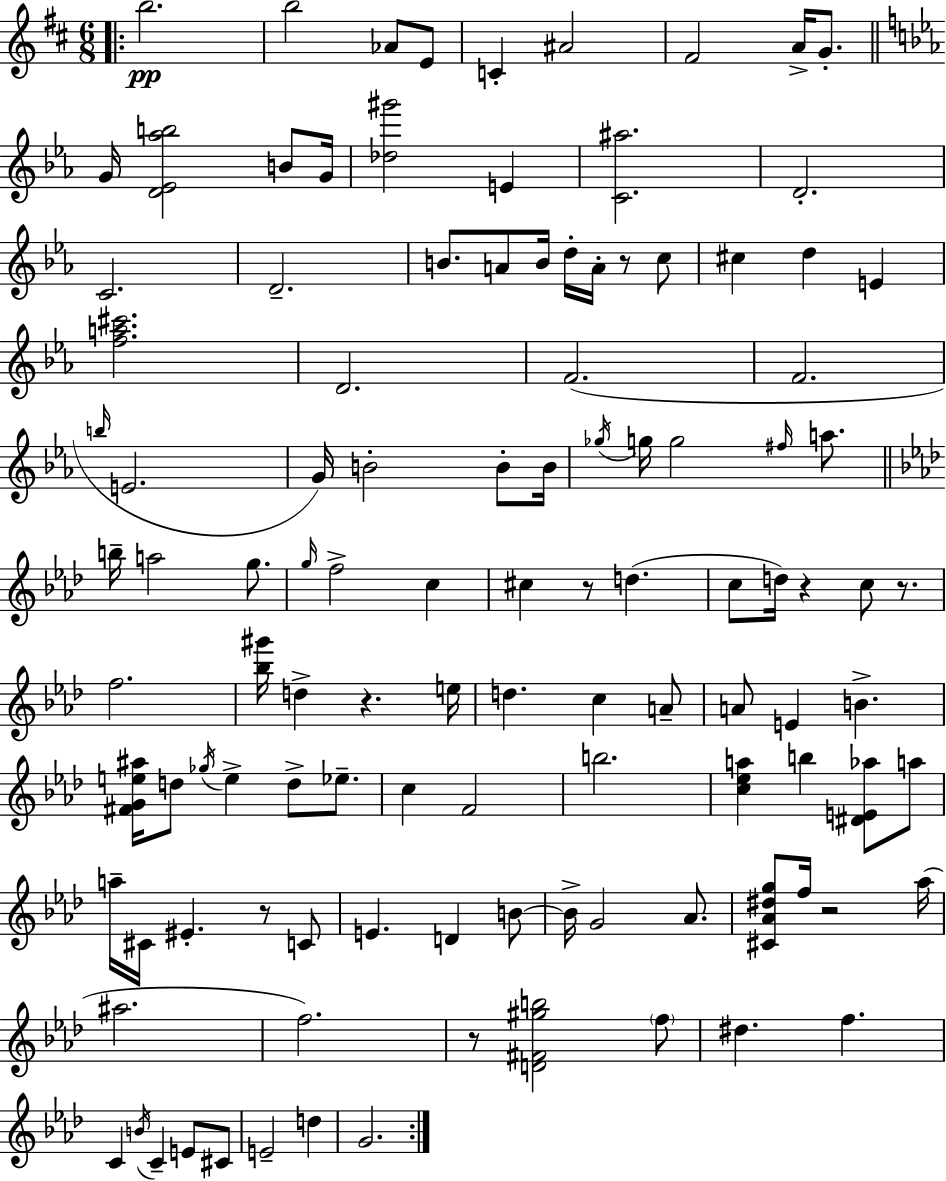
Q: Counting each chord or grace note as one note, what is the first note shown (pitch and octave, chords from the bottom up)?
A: B5